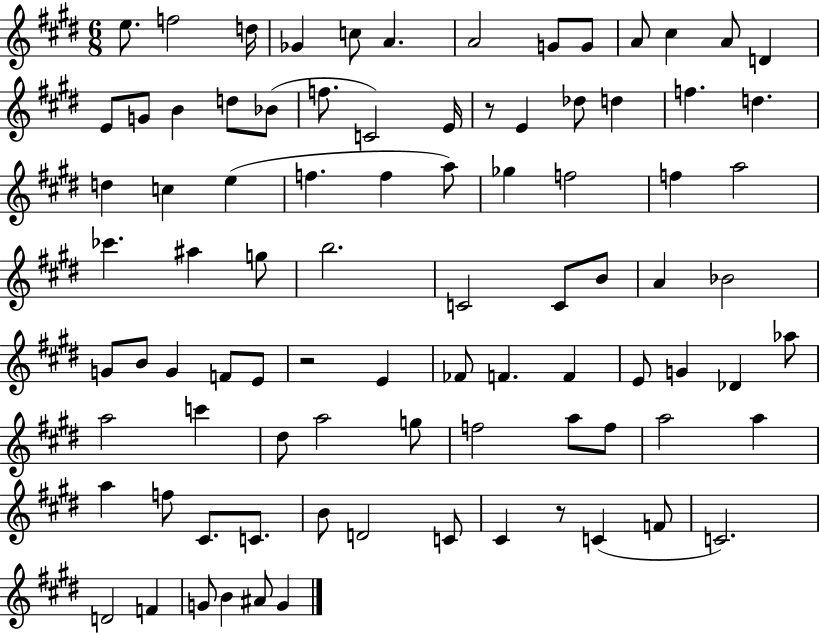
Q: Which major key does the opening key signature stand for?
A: E major